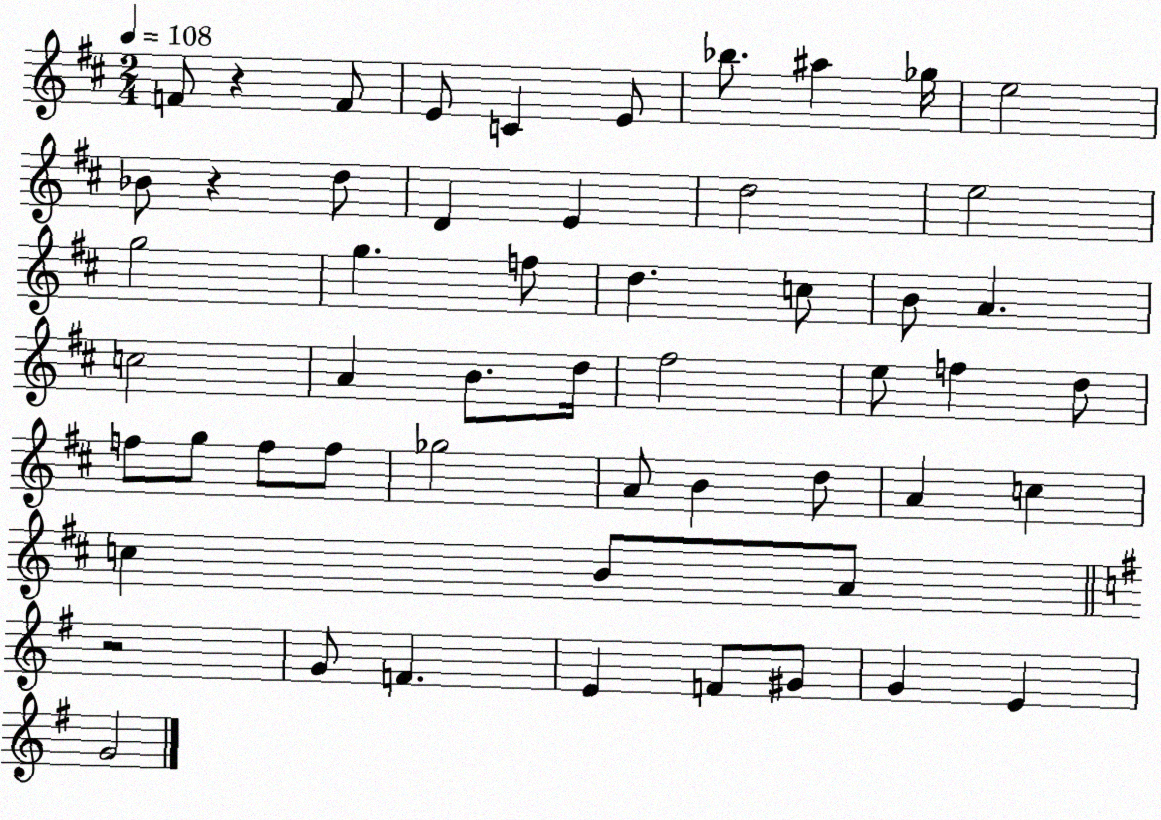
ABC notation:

X:1
T:
M:2/4
L:1/8
Q:1/4=108
K:D
=F z2 =F | E =C2 E | _b3/2 ^a2 _g/2 | e4 |
_B z2 d | D2 E2 | d4 | e4 |
g4 | g3 =f | d3 =c | B A3 |
=c4 | A2 B3/2 d/2 | f4 | e =f2 d |
=f g =f =f | _g4 | A B2 d | A2 =c2 |
=c2 B A ||
K:G
z4 | G =F3 | E2 =F ^G | G2 E2 |
G4 |]